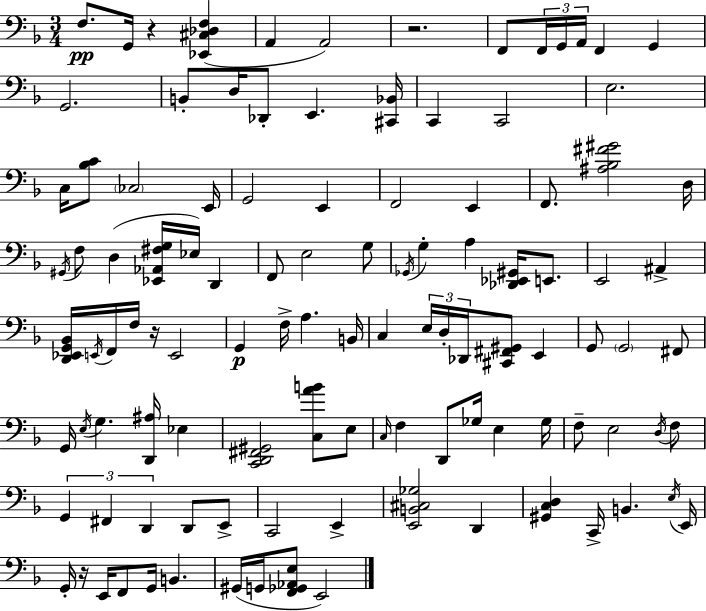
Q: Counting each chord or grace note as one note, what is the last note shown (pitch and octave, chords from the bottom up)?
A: E2